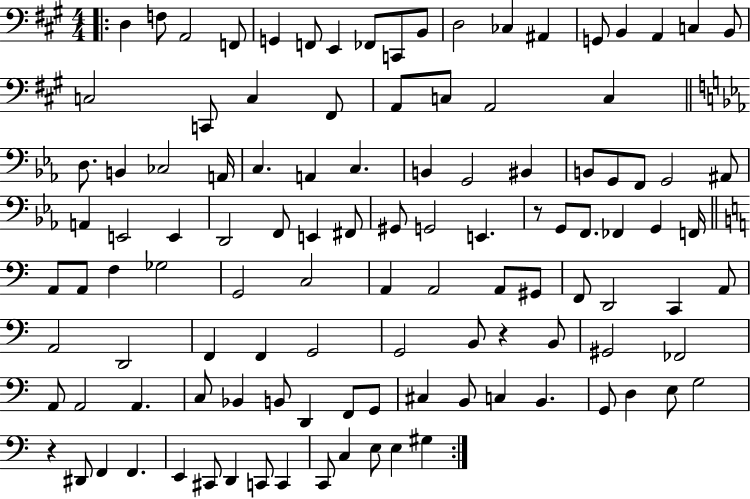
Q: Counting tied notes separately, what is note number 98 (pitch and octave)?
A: D#2